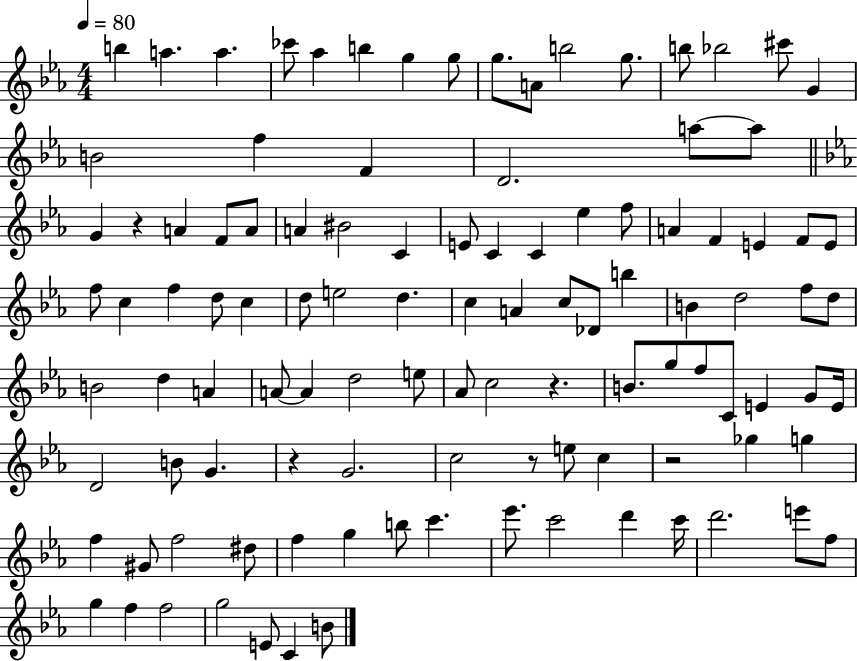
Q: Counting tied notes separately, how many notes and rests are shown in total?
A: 108